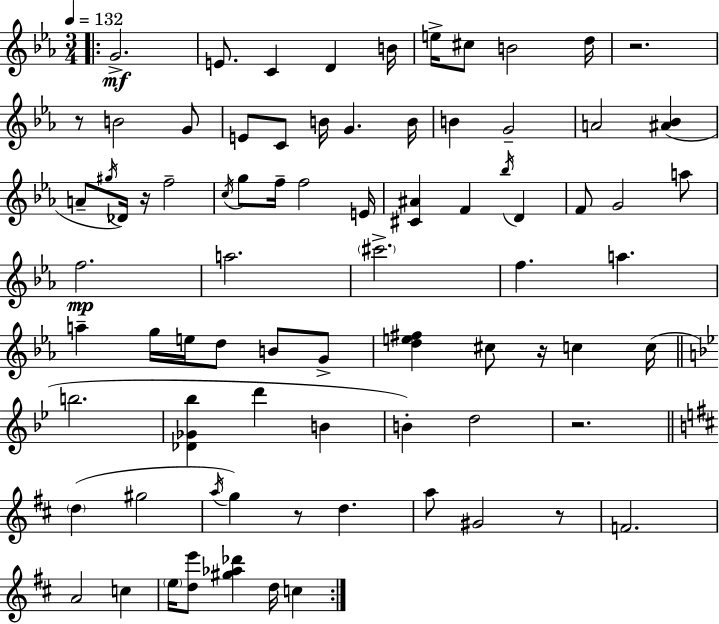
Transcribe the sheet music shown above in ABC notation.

X:1
T:
M:3/4
L:1/8
Q:1/4=132
K:Cm
|: !mf!!accent!G6 | =E3/2 C2 D2 =B/2 | !accent!=e/2 ^c =B4 d/2 | z6 |
z =B4 G | =E C =B/2 G3 =B/2 | =B2 !tenuto!G4 | =A4 ([^AB]2 |
!tenuto!=A {/^g/2} _D/2) z/2 !tenuto!f4 | {/c/2} g !tenuto!f/2 f4 =E/2 | [^C^A]2 F2 {/b/2} D2 | F G4 =a |
!mp!f6 | =a6 | !accent!^c'6 | f3 =a3 |
!tenuto!=a2 g/2 =e/2 d =B !accent!G | [d=e^f]2 ^c z/2 =c2 (=c/2 ||
K:Bb
=b6 | [_D_Gb]2 =d'2 =B2 | .=B2) d4 | z6 ||
K:D
(d2 ^g4 | {/a/2} g2) z d3 | a ^G4 z | =F6 |
A4 =c2 | e/2 [de'] [^g_a_d']2 =d/2 =c2 :|